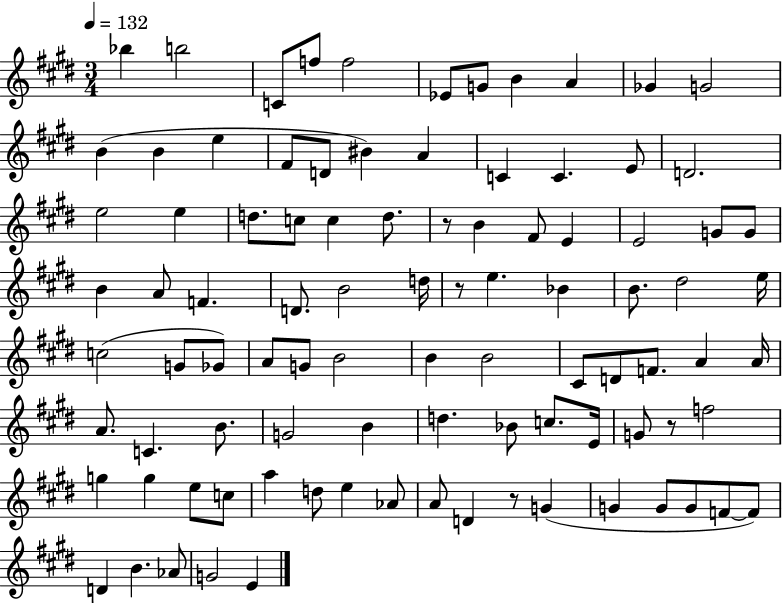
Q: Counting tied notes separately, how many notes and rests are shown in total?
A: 94